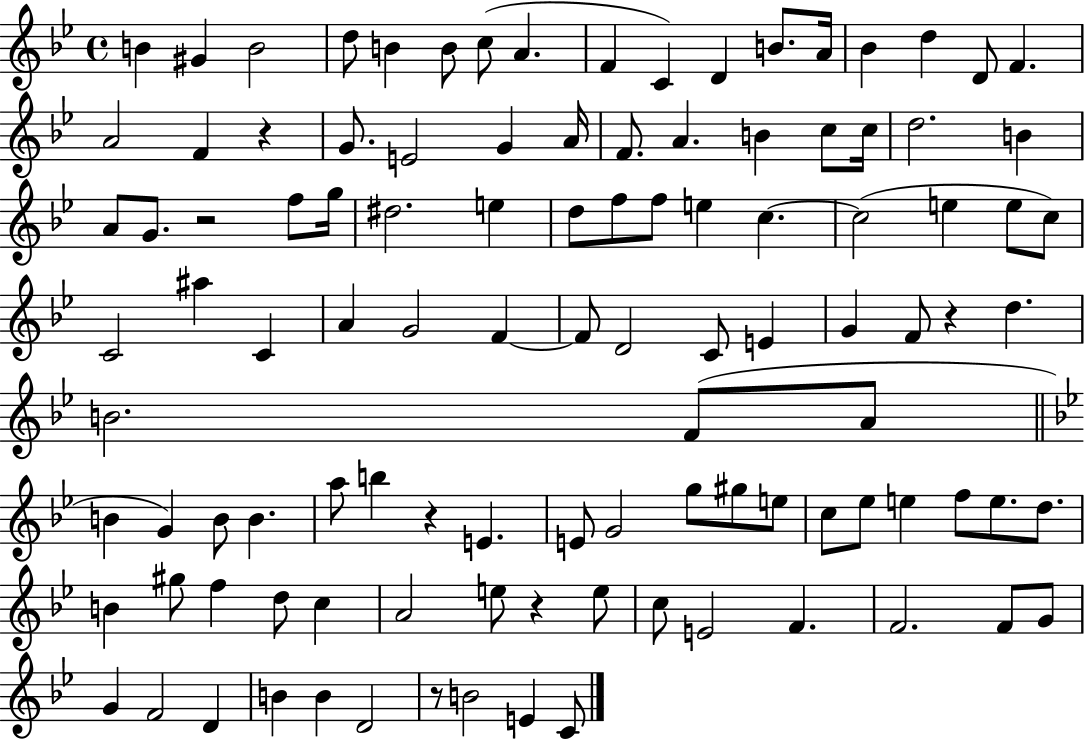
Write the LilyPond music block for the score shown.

{
  \clef treble
  \time 4/4
  \defaultTimeSignature
  \key bes \major
  b'4 gis'4 b'2 | d''8 b'4 b'8 c''8( a'4. | f'4 c'4) d'4 b'8. a'16 | bes'4 d''4 d'8 f'4. | \break a'2 f'4 r4 | g'8. e'2 g'4 a'16 | f'8. a'4. b'4 c''8 c''16 | d''2. b'4 | \break a'8 g'8. r2 f''8 g''16 | dis''2. e''4 | d''8 f''8 f''8 e''4 c''4.~ | c''2( e''4 e''8 c''8) | \break c'2 ais''4 c'4 | a'4 g'2 f'4~ | f'8 d'2 c'8 e'4 | g'4 f'8 r4 d''4. | \break b'2. f'8( a'8 | \bar "||" \break \key g \minor b'4 g'4) b'8 b'4. | a''8 b''4 r4 e'4. | e'8 g'2 g''8 gis''8 e''8 | c''8 ees''8 e''4 f''8 e''8. d''8. | \break b'4 gis''8 f''4 d''8 c''4 | a'2 e''8 r4 e''8 | c''8 e'2 f'4. | f'2. f'8 g'8 | \break g'4 f'2 d'4 | b'4 b'4 d'2 | r8 b'2 e'4 c'8 | \bar "|."
}